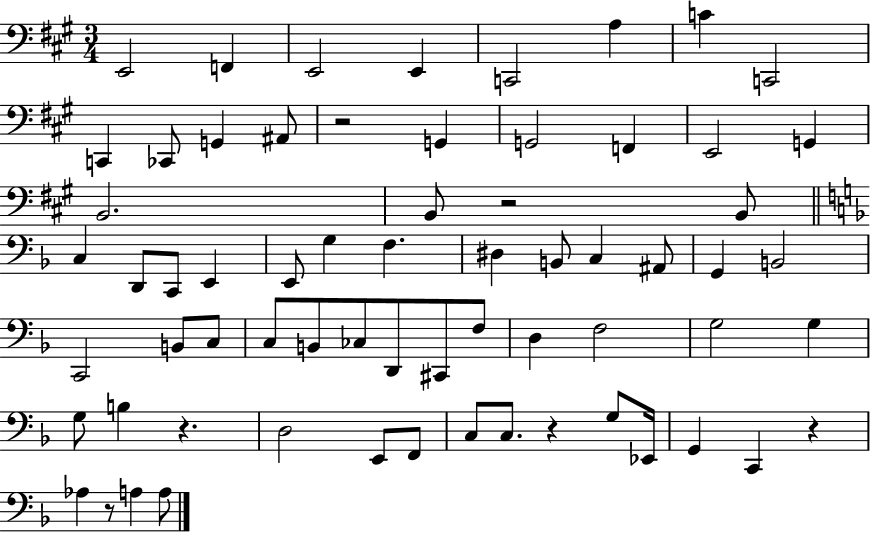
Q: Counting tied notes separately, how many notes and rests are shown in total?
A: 66